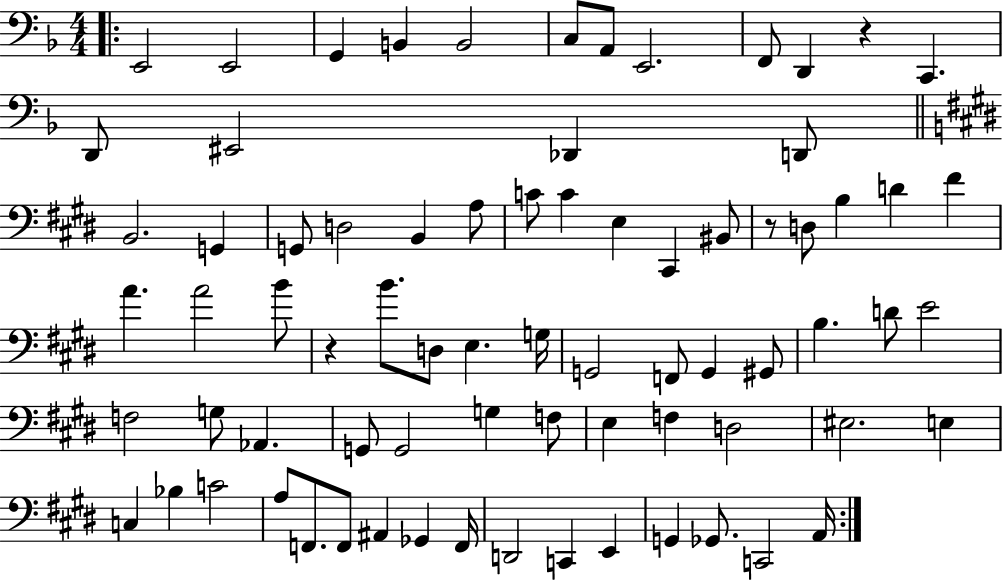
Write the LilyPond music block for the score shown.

{
  \clef bass
  \numericTimeSignature
  \time 4/4
  \key f \major
  \repeat volta 2 { \bar ".|:" e,2 e,2 | g,4 b,4 b,2 | c8 a,8 e,2. | f,8 d,4 r4 c,4. | \break d,8 eis,2 des,4 d,8 | \bar "||" \break \key e \major b,2. g,4 | g,8 d2 b,4 a8 | c'8 c'4 e4 cis,4 bis,8 | r8 d8 b4 d'4 fis'4 | \break a'4. a'2 b'8 | r4 b'8. d8 e4. g16 | g,2 f,8 g,4 gis,8 | b4. d'8 e'2 | \break f2 g8 aes,4. | g,8 g,2 g4 f8 | e4 f4 d2 | eis2. e4 | \break c4 bes4 c'2 | a8 f,8. f,8 ais,4 ges,4 f,16 | d,2 c,4 e,4 | g,4 ges,8. c,2 a,16 | \break }
}